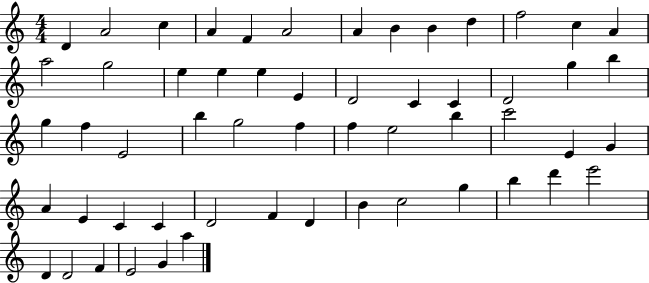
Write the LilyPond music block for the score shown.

{
  \clef treble
  \numericTimeSignature
  \time 4/4
  \key c \major
  d'4 a'2 c''4 | a'4 f'4 a'2 | a'4 b'4 b'4 d''4 | f''2 c''4 a'4 | \break a''2 g''2 | e''4 e''4 e''4 e'4 | d'2 c'4 c'4 | d'2 g''4 b''4 | \break g''4 f''4 e'2 | b''4 g''2 f''4 | f''4 e''2 b''4 | c'''2 e'4 g'4 | \break a'4 e'4 c'4 c'4 | d'2 f'4 d'4 | b'4 c''2 g''4 | b''4 d'''4 e'''2 | \break d'4 d'2 f'4 | e'2 g'4 a''4 | \bar "|."
}